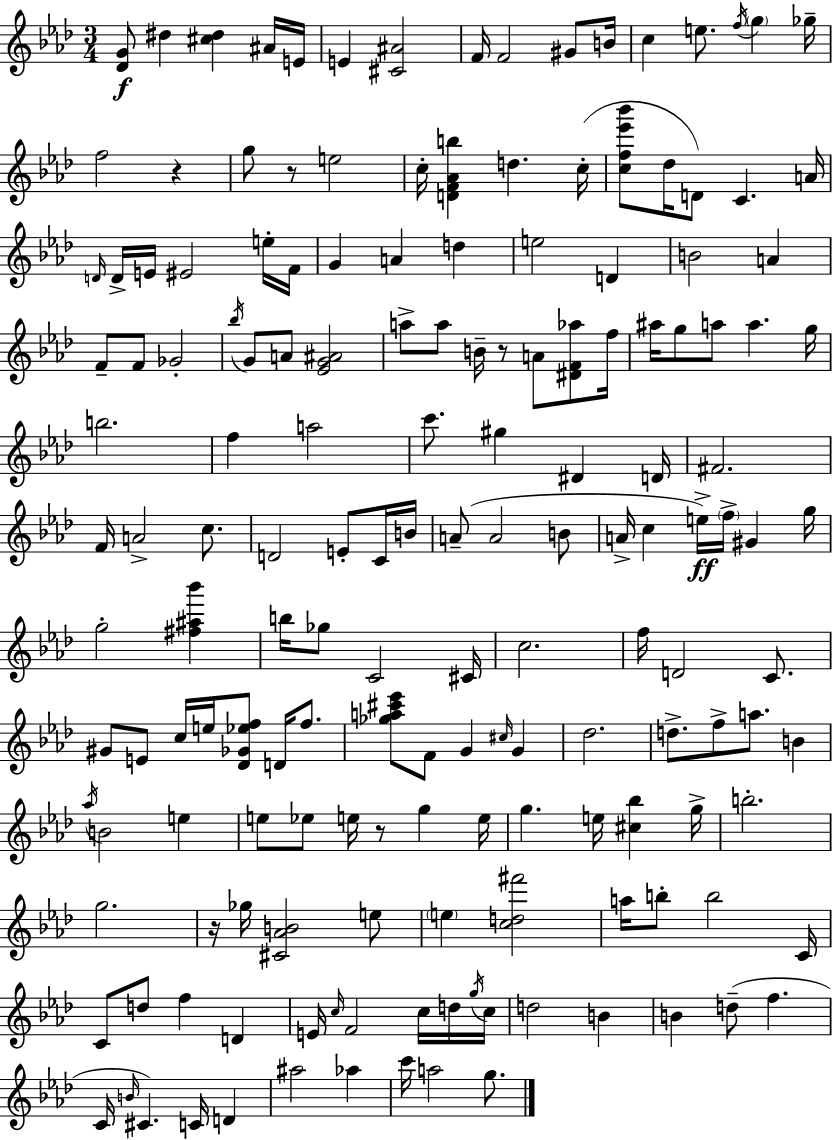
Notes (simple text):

[Db4,G4]/e D#5/q [C#5,D#5]/q A#4/s E4/s E4/q [C#4,A#4]/h F4/s F4/h G#4/e B4/s C5/q E5/e. {F5/s} G5/q Gb5/s F5/h R/q G5/e R/e E5/h C5/s [D4,F4,Ab4,B5]/q D5/q. C5/s [C5,F5,Eb6,Bb6]/e Db5/s D4/e C4/q. A4/s {D4/s} D4/s E4/s E#4/h E5/s F4/s G4/q A4/q D5/q E5/h D4/q B4/h A4/q F4/e F4/e Gb4/h {Bb5/s} G4/e A4/e [Eb4,G4,A#4]/h A5/e A5/e B4/s R/e A4/e [D#4,F4,Ab5]/e F5/s A#5/s G5/e A5/e A5/q. G5/s B5/h. F5/q A5/h C6/e. G#5/q D#4/q D4/s F#4/h. F4/s A4/h C5/e. D4/h E4/e C4/s B4/s A4/e A4/h B4/e A4/s C5/q E5/s F5/s G#4/q G5/s G5/h [F#5,A#5,Bb6]/q B5/s Gb5/e C4/h C#4/s C5/h. F5/s D4/h C4/e. G#4/e E4/e C5/s E5/s [Db4,Gb4,Eb5,F5]/e D4/s F5/e. [Gb5,A5,C#6,Eb6]/e F4/e G4/q {C#5/s} G4/q Db5/h. D5/e. F5/e A5/e. B4/q {Ab5/s} B4/h E5/q E5/e Eb5/e E5/s R/e G5/q E5/s G5/q. E5/s [C#5,Bb5]/q G5/s B5/h. G5/h. R/s Gb5/s [C#4,Ab4,B4]/h E5/e E5/q [C5,D5,F#6]/h A5/s B5/e B5/h C4/s C4/e D5/e F5/q D4/q E4/s {C5/s} F4/h C5/s D5/s {G5/s} C5/s D5/h B4/q B4/q D5/e F5/q. C4/s {B4/s} C#4/q. C4/s D4/q A#5/h Ab5/q C6/s A5/h G5/e.